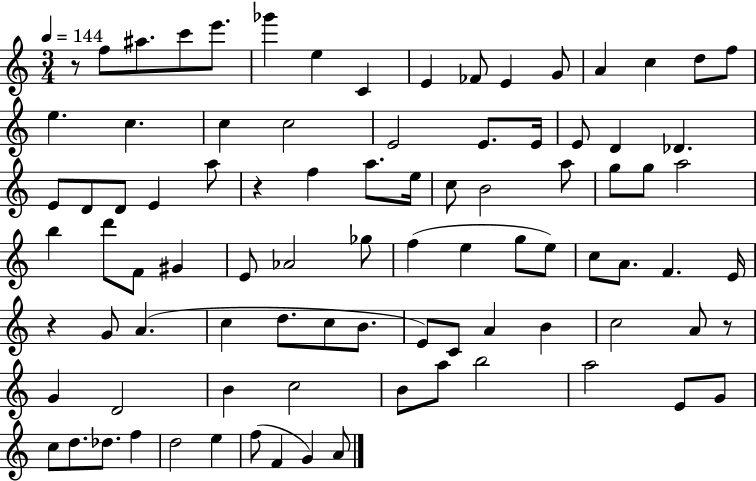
X:1
T:
M:3/4
L:1/8
Q:1/4=144
K:C
z f ^a3/2 c' e'3/2 | _g'2 e2 C2 | E2 _F E2 G | A2 c2 d f |
e3 c3 | c2 c4 | E4 E3/2 E/2 | E D2 _D3 |
E D D E2 a | z2 f2 a3/2 e/2 | c B4 a | g g a4 |
b2 d' F ^G2 | E _A4 _g | (f2 e2 g e) | c A3/2 F3 E/2 |
z2 G (A3 | c2 d3/2 c B3/2 | E) C A2 B2 | c4 A z |
G2 D4 | B2 c4 | B a b4 | a4 E G |
c d3/2 _d3/2 f2 | d4 e2 | (f F2 G2) A |]